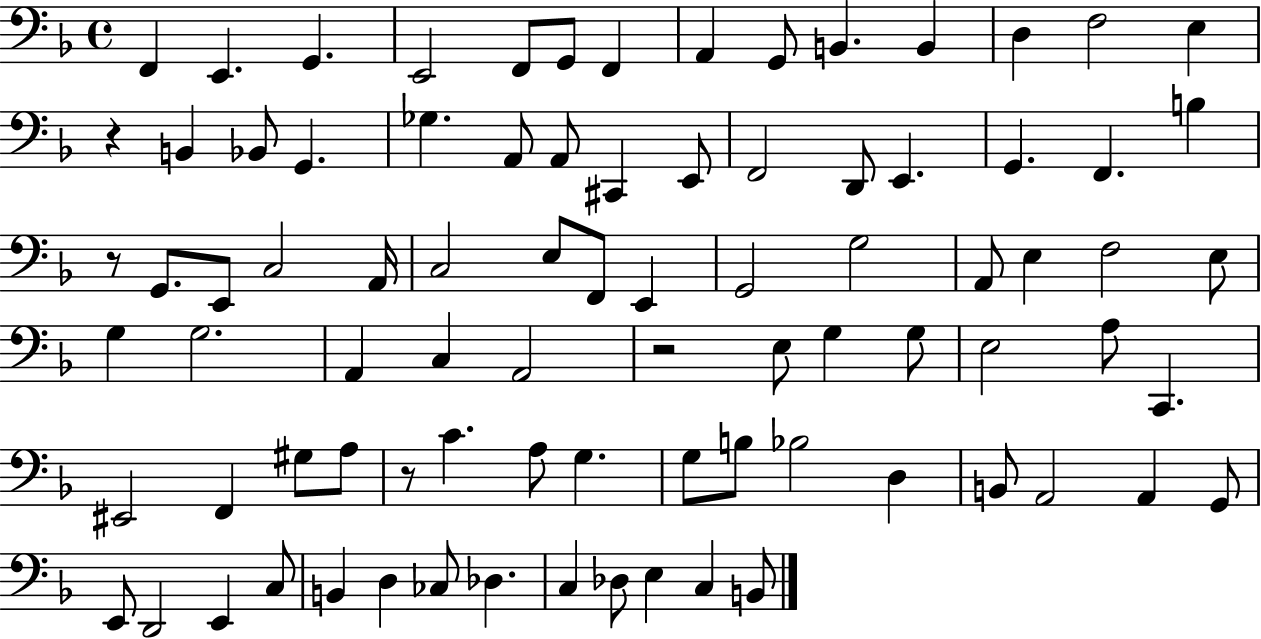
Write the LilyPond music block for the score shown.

{
  \clef bass
  \time 4/4
  \defaultTimeSignature
  \key f \major
  f,4 e,4. g,4. | e,2 f,8 g,8 f,4 | a,4 g,8 b,4. b,4 | d4 f2 e4 | \break r4 b,4 bes,8 g,4. | ges4. a,8 a,8 cis,4 e,8 | f,2 d,8 e,4. | g,4. f,4. b4 | \break r8 g,8. e,8 c2 a,16 | c2 e8 f,8 e,4 | g,2 g2 | a,8 e4 f2 e8 | \break g4 g2. | a,4 c4 a,2 | r2 e8 g4 g8 | e2 a8 c,4. | \break eis,2 f,4 gis8 a8 | r8 c'4. a8 g4. | g8 b8 bes2 d4 | b,8 a,2 a,4 g,8 | \break e,8 d,2 e,4 c8 | b,4 d4 ces8 des4. | c4 des8 e4 c4 b,8 | \bar "|."
}